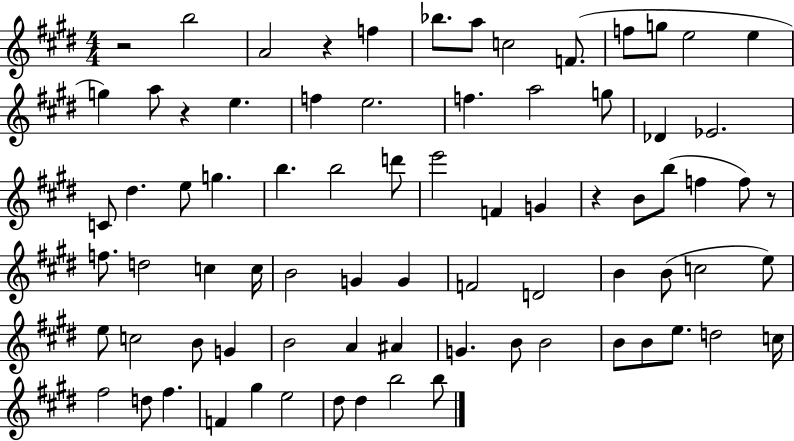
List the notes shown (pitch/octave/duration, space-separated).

R/h B5/h A4/h R/q F5/q Bb5/e. A5/e C5/h F4/e. F5/e G5/e E5/h E5/q G5/q A5/e R/q E5/q. F5/q E5/h. F5/q. A5/h G5/e Db4/q Eb4/h. C4/e D#5/q. E5/e G5/q. B5/q. B5/h D6/e E6/h F4/q G4/q R/q B4/e B5/e F5/q F5/e R/e F5/e. D5/h C5/q C5/s B4/h G4/q G4/q F4/h D4/h B4/q B4/e C5/h E5/e E5/e C5/h B4/e G4/q B4/h A4/q A#4/q G4/q. B4/e B4/h B4/e B4/e E5/e. D5/h C5/s F#5/h D5/e F#5/q. F4/q G#5/q E5/h D#5/e D#5/q B5/h B5/e